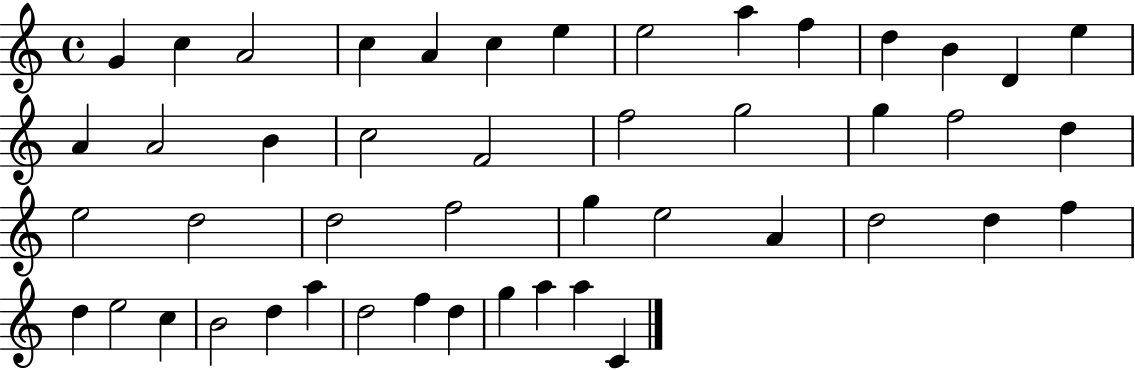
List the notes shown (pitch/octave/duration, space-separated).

G4/q C5/q A4/h C5/q A4/q C5/q E5/q E5/h A5/q F5/q D5/q B4/q D4/q E5/q A4/q A4/h B4/q C5/h F4/h F5/h G5/h G5/q F5/h D5/q E5/h D5/h D5/h F5/h G5/q E5/h A4/q D5/h D5/q F5/q D5/q E5/h C5/q B4/h D5/q A5/q D5/h F5/q D5/q G5/q A5/q A5/q C4/q